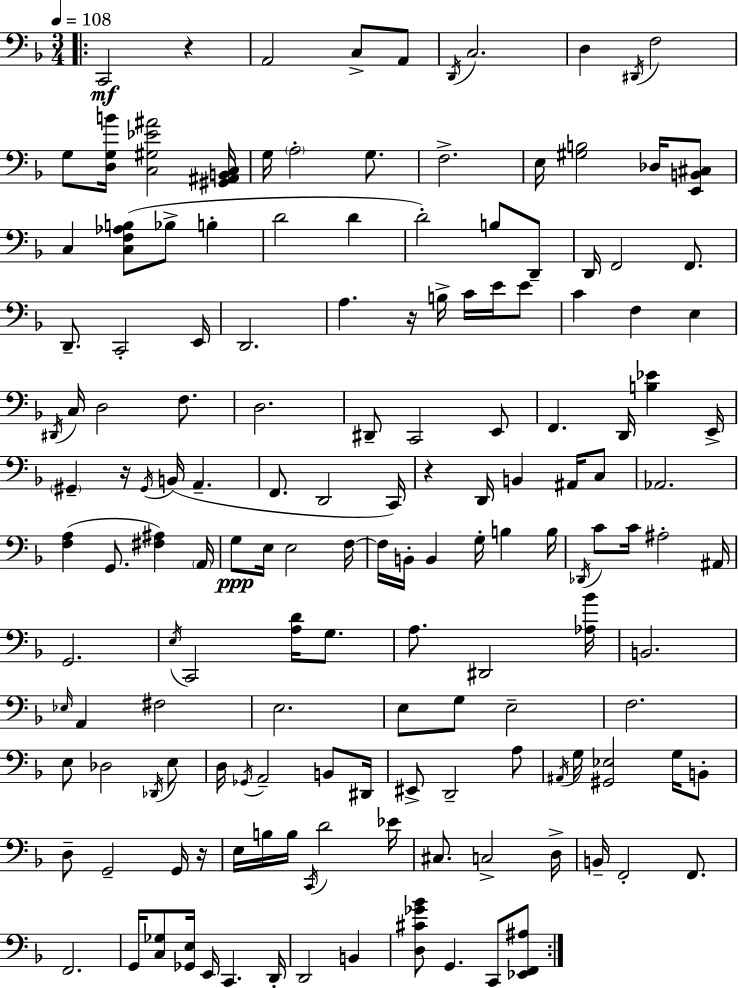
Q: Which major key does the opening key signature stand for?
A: F major